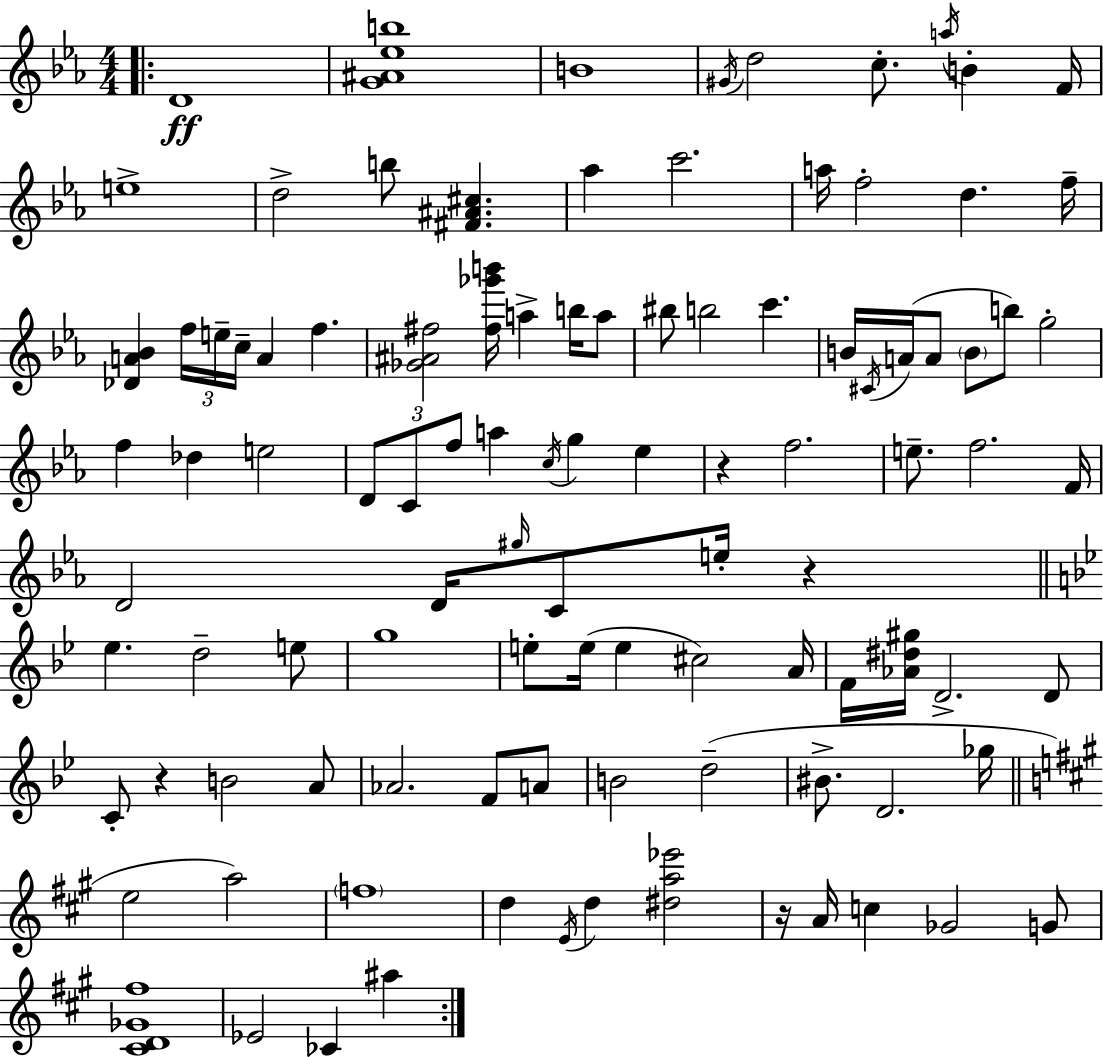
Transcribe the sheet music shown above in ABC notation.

X:1
T:
M:4/4
L:1/8
K:Eb
|: !ff!D8 | [G^Ae=b]8 | =B8 | {/^G/2} d4 .c3/2 {/=a/2} .=B2 F/2 |
!accent!=e8 | !accent!d4 =b [^F^A^c]3 | a2 c'6 | =a/2 .f4 d3 !tenuto!f/2 |
[_D=AB]2 (3f/2 !tenuto!=e/2 !tenuto!c/2 =A2 f3 | [_G^A^f]4 [^f_g'=b']/2 !accent!=a2 =b/2 =a | ^b =b4 c'3 | =B/2 {/^C/2} (=A/2 =A =B =b) .g4 |
f2 _d2 =e4 | (3D C f =a2 {/c/2} g2 e2 | z2 f6 | !tenuto!=e3/2 f6 F/2 |
D4 D/2 {^g/2} C .=e/2 z2 ||
K:Bb
e3 !tenuto!d4 =e | g8 | .=e (=e/2 =e2 ^c4) A/2 | F/2 [_A^d^g]/2 !accent!=D6 =D |
.C z2 =B4 A | _A6 F =A | =B4 (!tenuto!d4 | !accent!^B3/2 D6 _g/2 ||
K:A
e4 a4) | =f8 | d2 {/E/2} d2 [^da_e']4 | z/2 A/2 =c2 _G4 =G |
[CD_Gf]8 | _E4 _C2 ^a2 :|